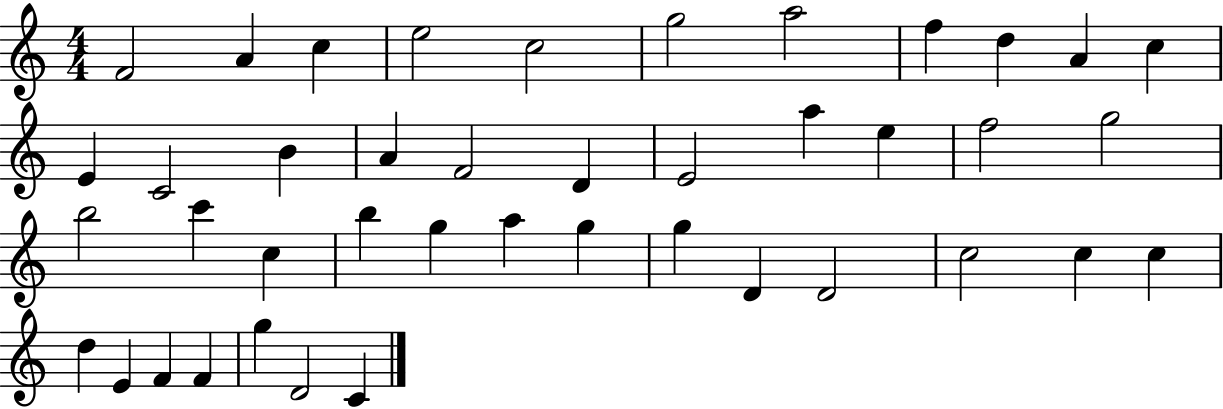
F4/h A4/q C5/q E5/h C5/h G5/h A5/h F5/q D5/q A4/q C5/q E4/q C4/h B4/q A4/q F4/h D4/q E4/h A5/q E5/q F5/h G5/h B5/h C6/q C5/q B5/q G5/q A5/q G5/q G5/q D4/q D4/h C5/h C5/q C5/q D5/q E4/q F4/q F4/q G5/q D4/h C4/q